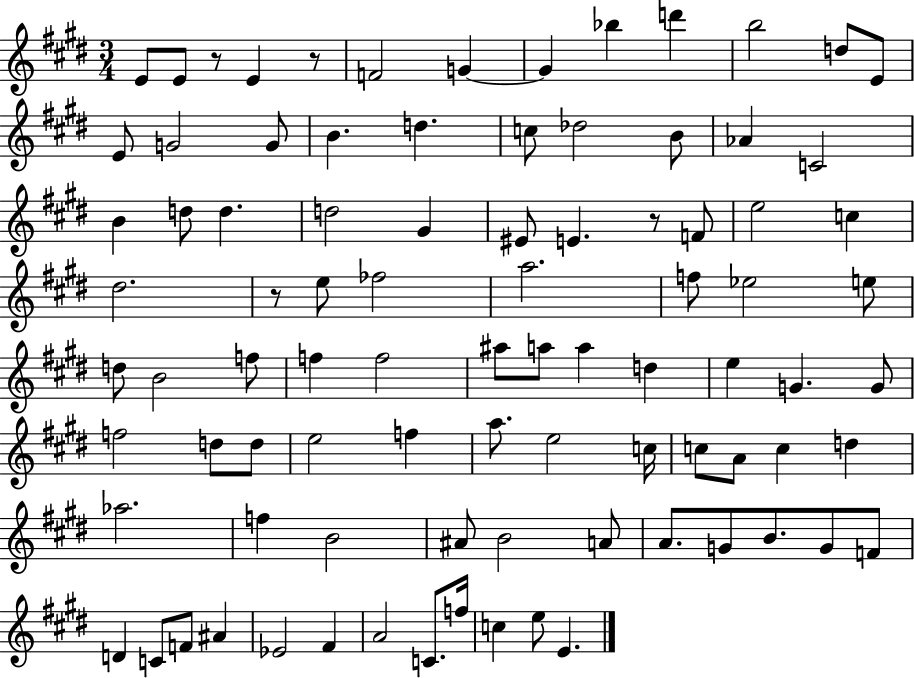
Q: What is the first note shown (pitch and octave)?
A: E4